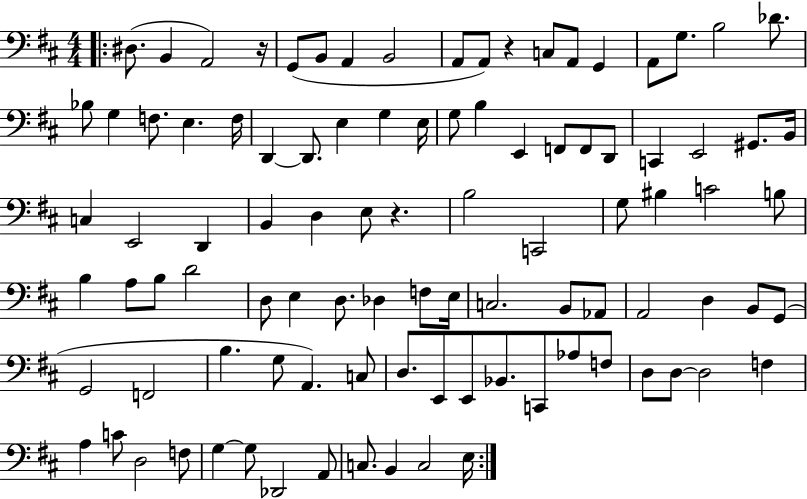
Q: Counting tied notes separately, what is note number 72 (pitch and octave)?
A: D3